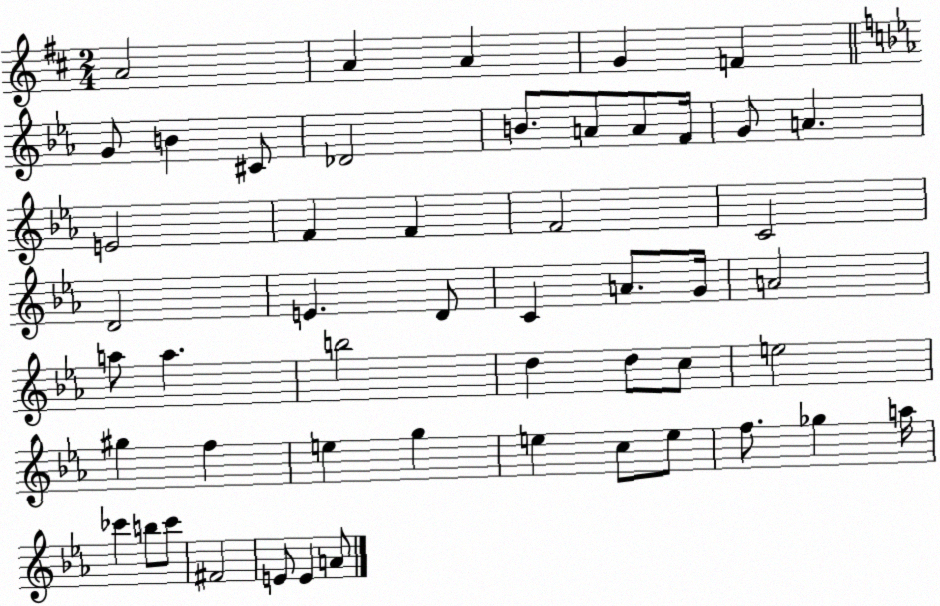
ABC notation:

X:1
T:
M:2/4
L:1/8
K:D
A4 | A2 A2 | G2 =F2 ||
K:Eb
G =B2 ^C | _D4 | =B3/2 =A =A F/2 | G =A3 |
=E4 | F2 F2 | F4 | C4 |
D4 | =E3 D | C2 =A3/2 G/2 | =A4 |
=a =a3 | =b4 | d2 d c | =e4 |
^g2 f2 | =e2 g2 | =e2 c =e | f3/2 _g2 =a/2 |
_c'2 =b _c' | ^F4 | =E =E2 =A |]